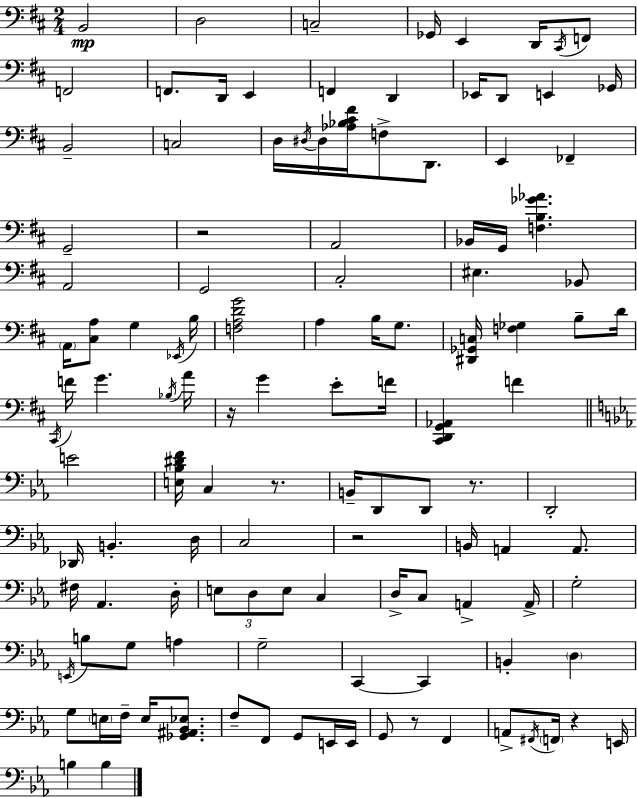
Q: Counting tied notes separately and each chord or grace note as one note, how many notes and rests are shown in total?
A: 121